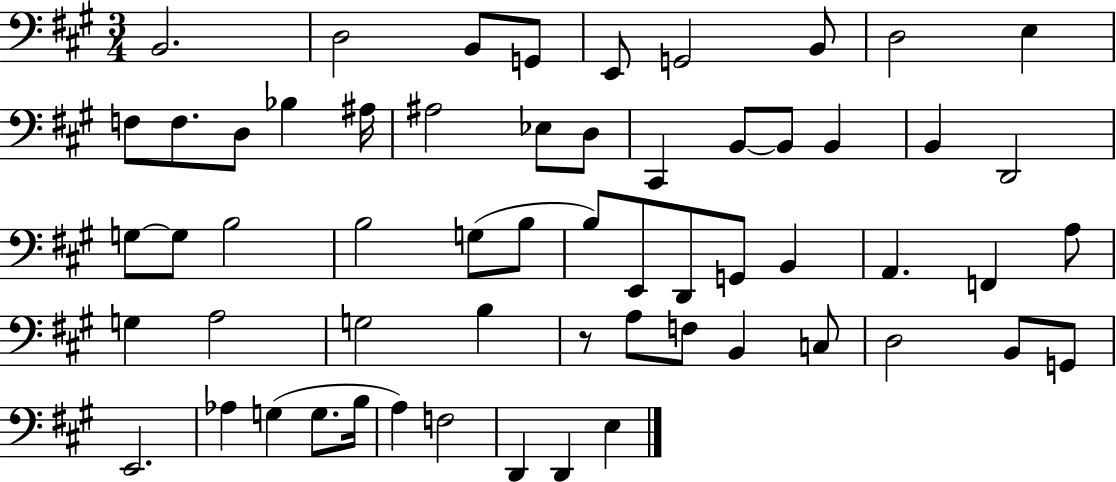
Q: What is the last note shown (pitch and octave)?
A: E3